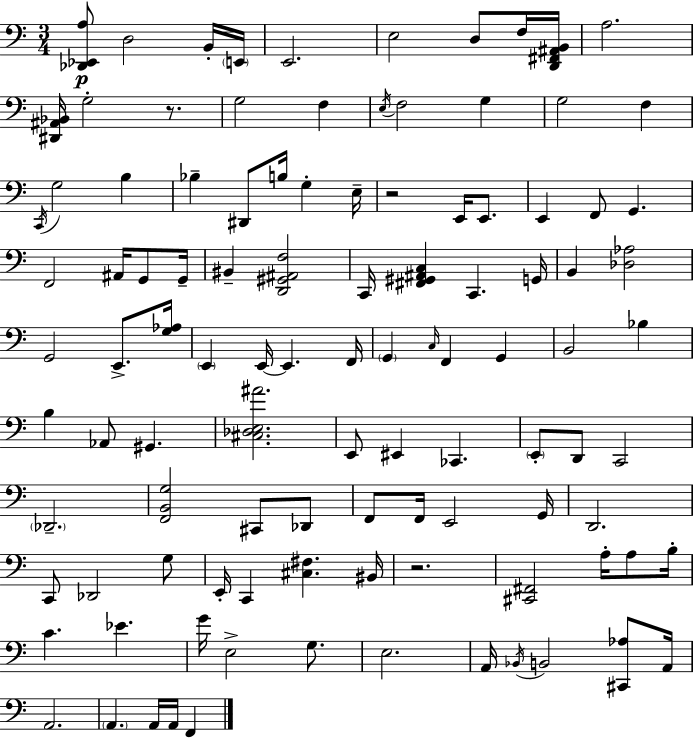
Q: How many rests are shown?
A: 3